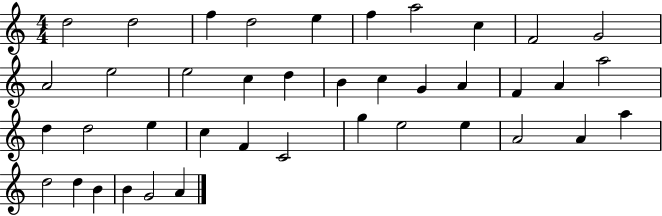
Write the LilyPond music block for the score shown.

{
  \clef treble
  \numericTimeSignature
  \time 4/4
  \key c \major
  d''2 d''2 | f''4 d''2 e''4 | f''4 a''2 c''4 | f'2 g'2 | \break a'2 e''2 | e''2 c''4 d''4 | b'4 c''4 g'4 a'4 | f'4 a'4 a''2 | \break d''4 d''2 e''4 | c''4 f'4 c'2 | g''4 e''2 e''4 | a'2 a'4 a''4 | \break d''2 d''4 b'4 | b'4 g'2 a'4 | \bar "|."
}